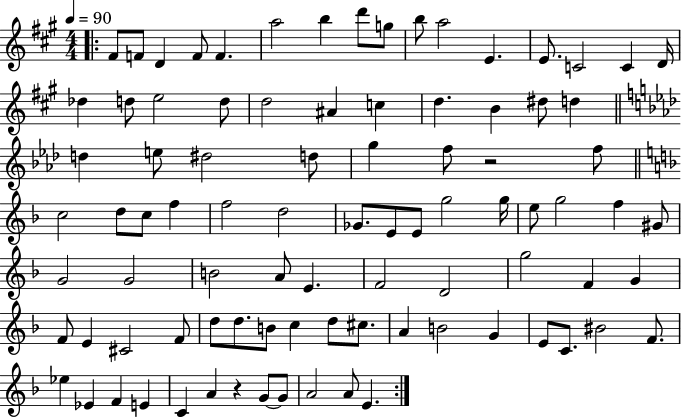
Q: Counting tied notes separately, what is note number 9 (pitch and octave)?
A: G5